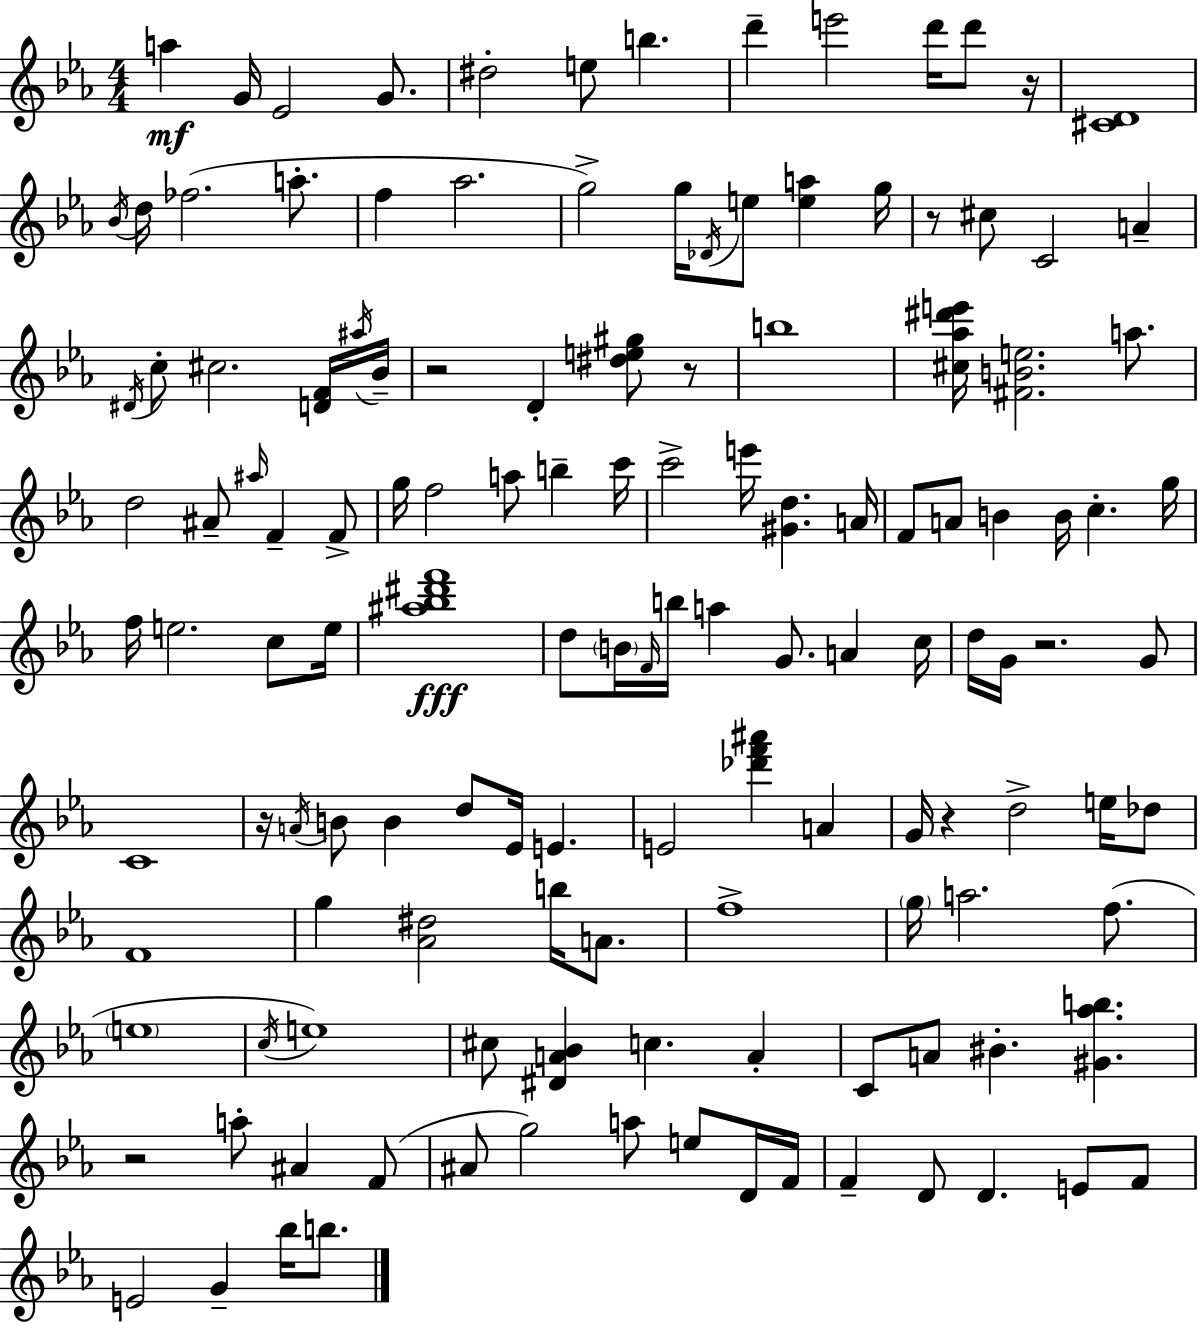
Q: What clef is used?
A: treble